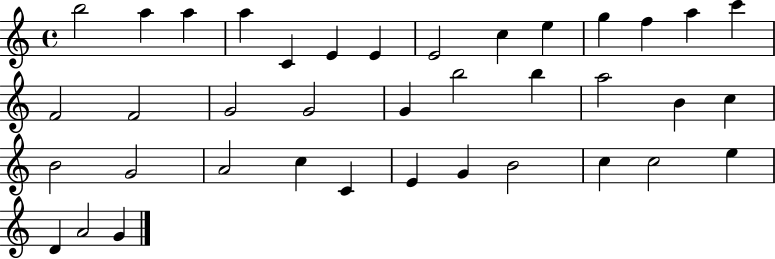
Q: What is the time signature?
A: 4/4